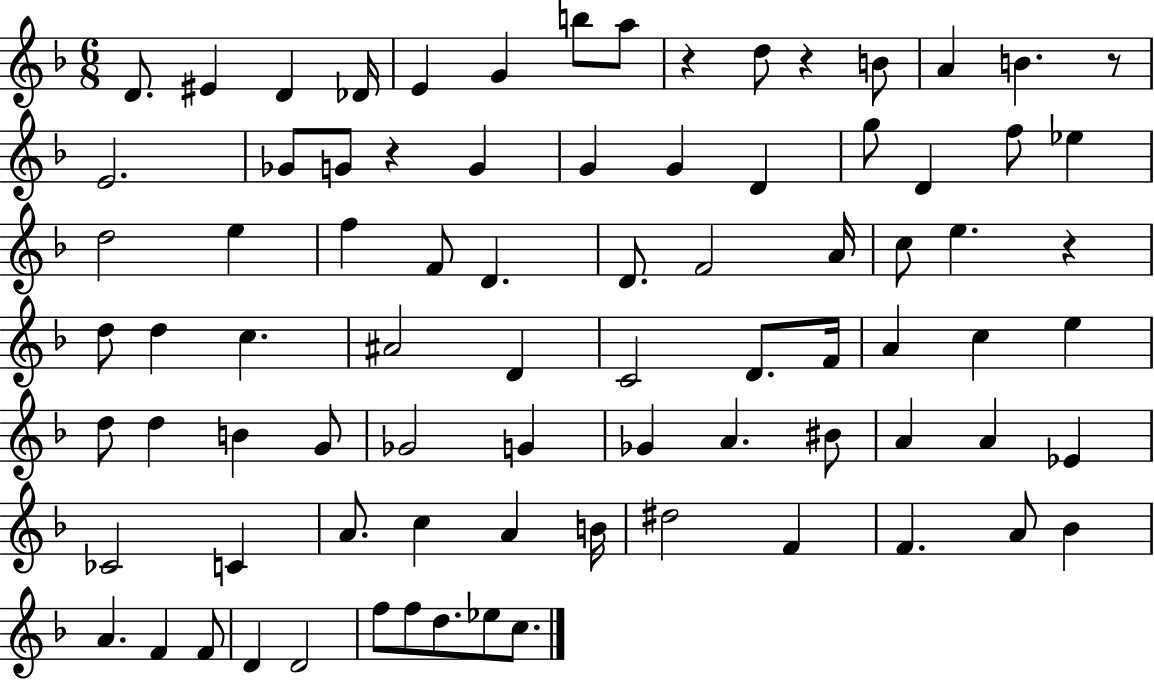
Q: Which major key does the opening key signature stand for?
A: F major